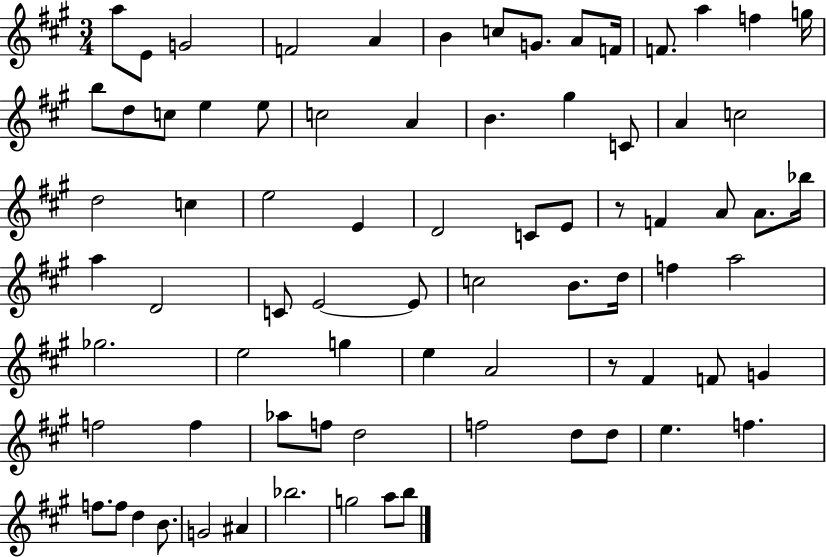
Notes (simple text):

A5/e E4/e G4/h F4/h A4/q B4/q C5/e G4/e. A4/e F4/s F4/e. A5/q F5/q G5/s B5/e D5/e C5/e E5/q E5/e C5/h A4/q B4/q. G#5/q C4/e A4/q C5/h D5/h C5/q E5/h E4/q D4/h C4/e E4/e R/e F4/q A4/e A4/e. Bb5/s A5/q D4/h C4/e E4/h E4/e C5/h B4/e. D5/s F5/q A5/h Gb5/h. E5/h G5/q E5/q A4/h R/e F#4/q F4/e G4/q F5/h F5/q Ab5/e F5/e D5/h F5/h D5/e D5/e E5/q. F5/q. F5/e. F5/e D5/q B4/e. G4/h A#4/q Bb5/h. G5/h A5/e B5/e